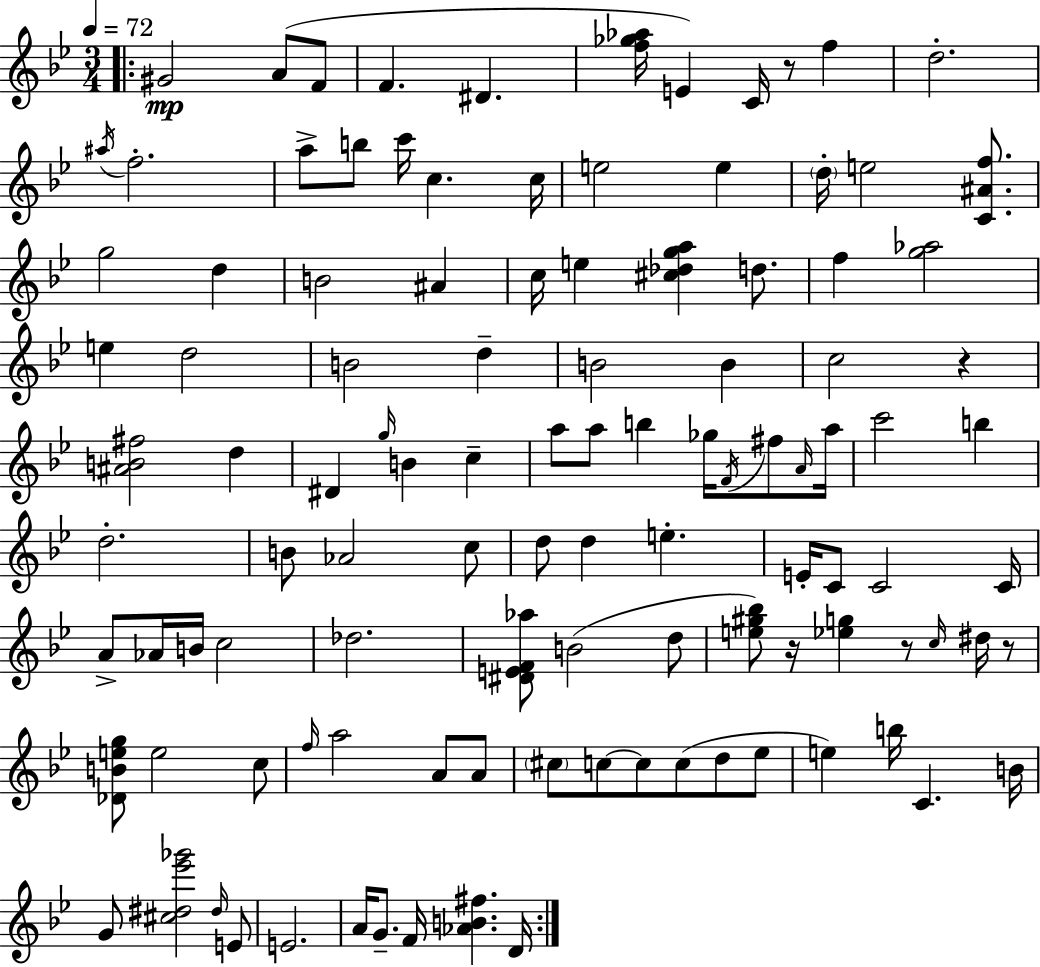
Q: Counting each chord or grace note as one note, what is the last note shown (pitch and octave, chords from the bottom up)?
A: D4